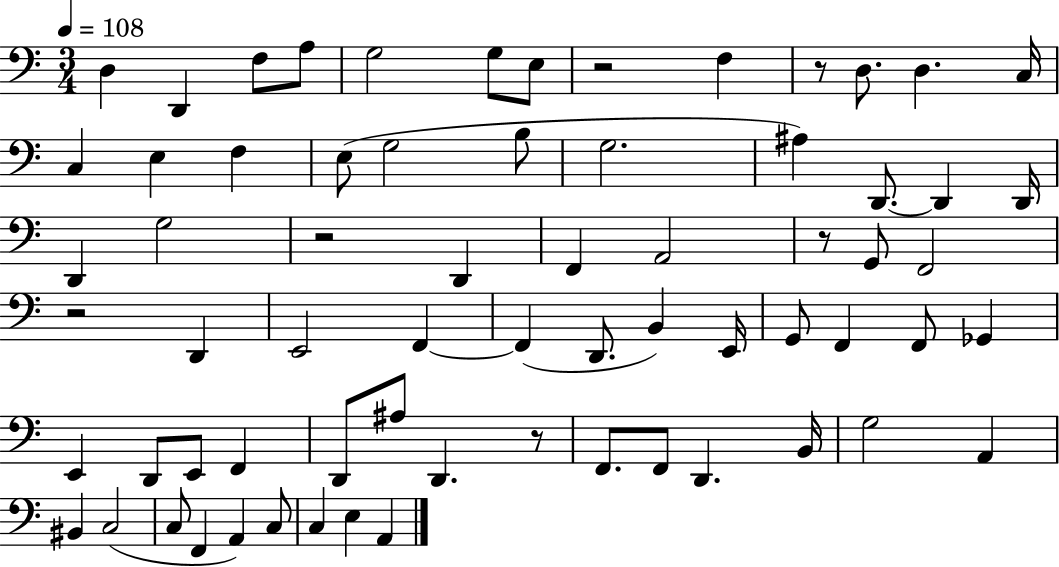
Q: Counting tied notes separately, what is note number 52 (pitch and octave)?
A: G3